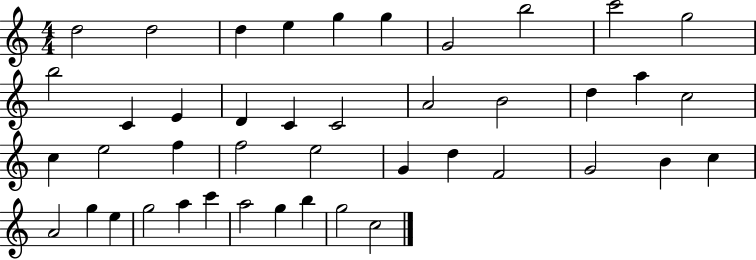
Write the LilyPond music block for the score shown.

{
  \clef treble
  \numericTimeSignature
  \time 4/4
  \key c \major
  d''2 d''2 | d''4 e''4 g''4 g''4 | g'2 b''2 | c'''2 g''2 | \break b''2 c'4 e'4 | d'4 c'4 c'2 | a'2 b'2 | d''4 a''4 c''2 | \break c''4 e''2 f''4 | f''2 e''2 | g'4 d''4 f'2 | g'2 b'4 c''4 | \break a'2 g''4 e''4 | g''2 a''4 c'''4 | a''2 g''4 b''4 | g''2 c''2 | \break \bar "|."
}